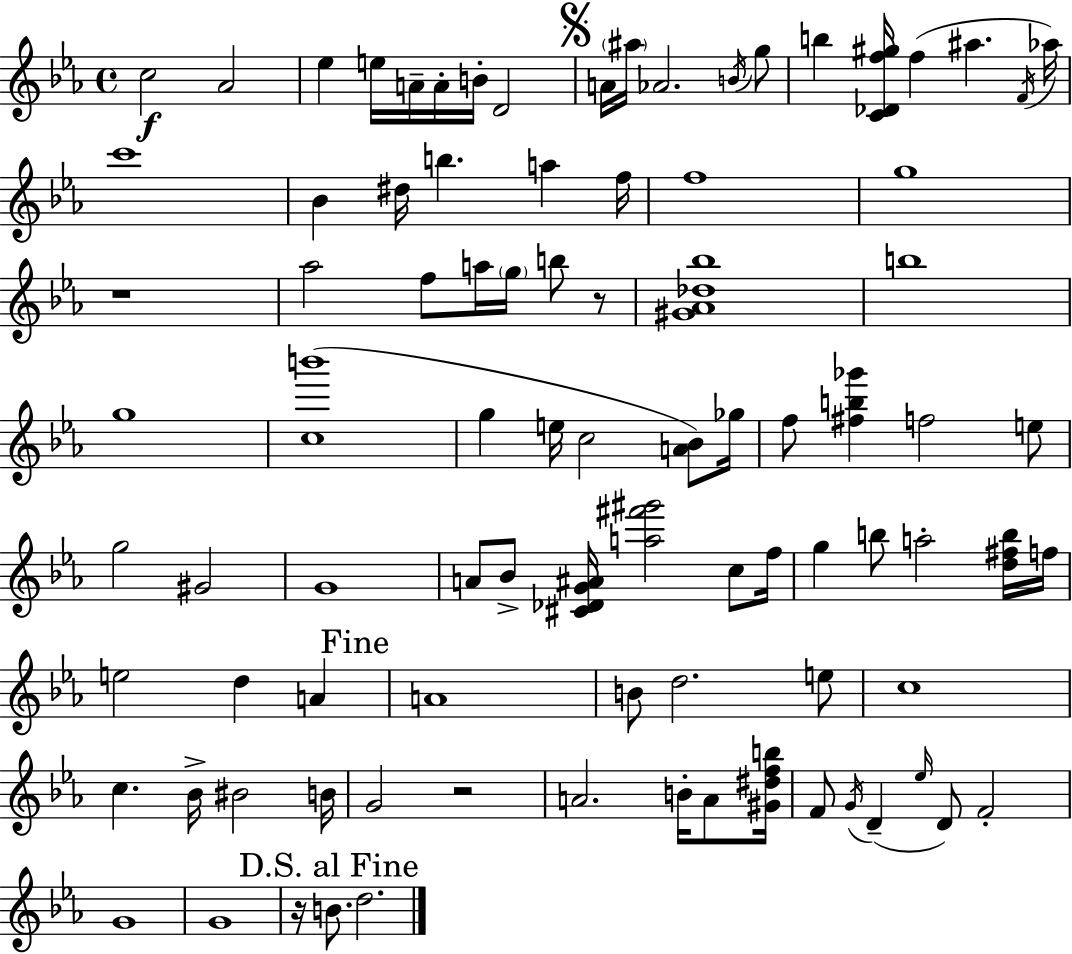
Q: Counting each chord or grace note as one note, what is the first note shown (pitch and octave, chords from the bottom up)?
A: C5